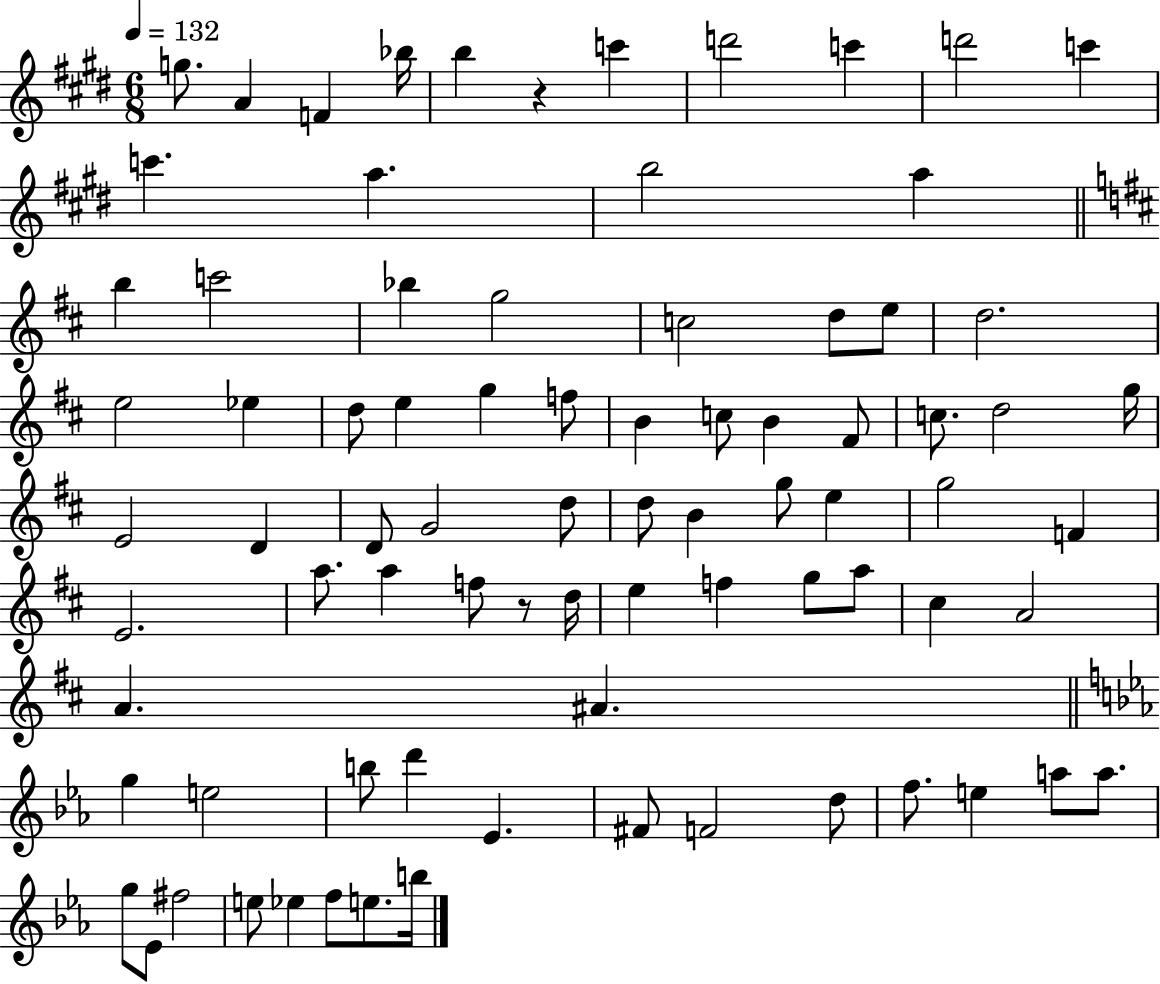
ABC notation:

X:1
T:
M:6/8
L:1/8
Q:1/4=132
K:E
=g3/2 A2 =F2 _b/2 | b2 z2 =c'2 | =d'4 =c'2 | =d'4 =c'2 |
=c'3 a3 | b4 a2 ||
K:D
b2 =c'4 | _b2 g4 | =c4 d e | d6 |
e4 _e2 | d e2 g2 =f | B2 =c B2 F | =c3/2 d4 g/2 |
E4 D2 | D G4 d | d B2 g e2 | g4 =F2 |
E6 | a3/2 a2 =f z d/2 | e2 =f2 g a | c2 A4 |
A3 ^A3 ||
K:Eb
g2 =e4 | =b d'2 E3 | ^F =F4 d | f3/2 =e2 =a =a3/2 |
g E ^f4 | =e _e2 f =e3/2 =b/2 |]